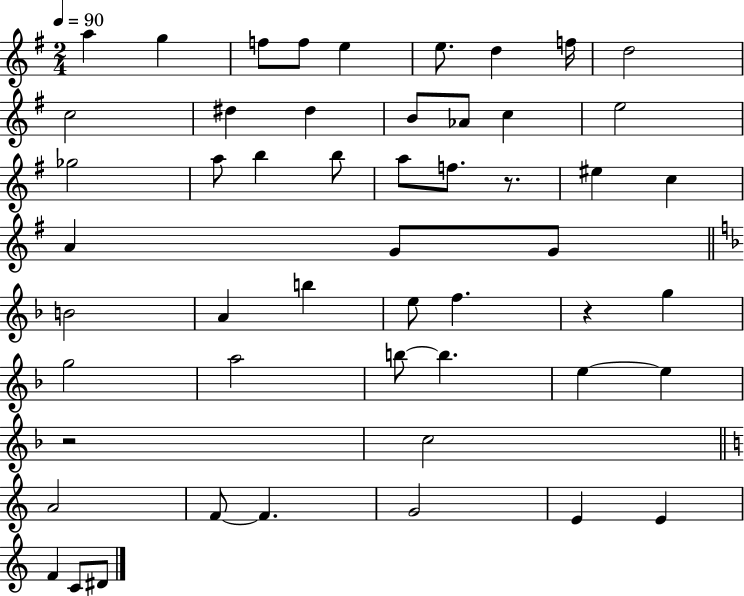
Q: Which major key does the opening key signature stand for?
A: G major